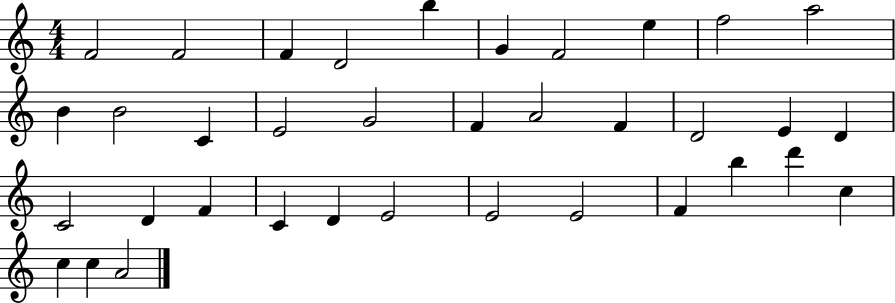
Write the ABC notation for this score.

X:1
T:
M:4/4
L:1/8
K:C
F4 F4 | F2 D4 b2 | G2 F4 e2 | f4 a4 |
B2 B4 C2 | E4 G4 | F2 A4 F2 | D4 E2 D2 |
C4 D2 F2 | C2 D2 E4 | E4 E4 | F2 b2 d'2 c2 |
c2 c2 A4 |]